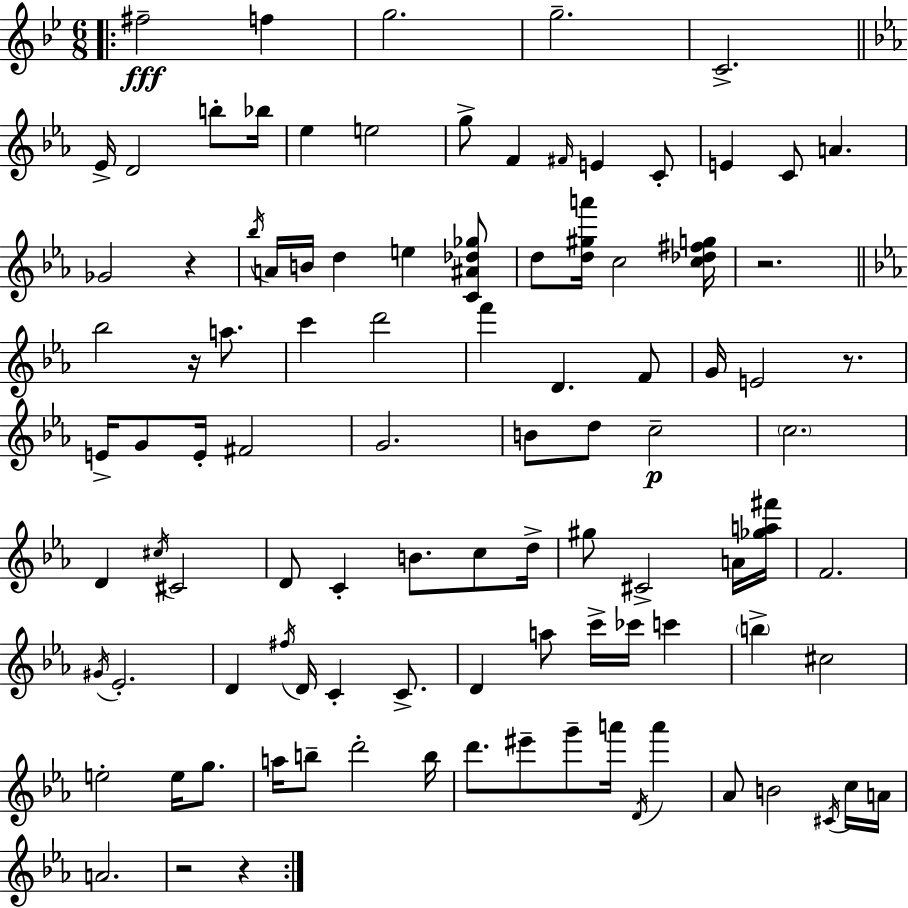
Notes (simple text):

F#5/h F5/q G5/h. G5/h. C4/h. Eb4/s D4/h B5/e Bb5/s Eb5/q E5/h G5/e F4/q {F#4/s} E4/q C4/e E4/q C4/e A4/q. Gb4/h R/q {Bb5/s} A4/s B4/s D5/q E5/q [C4,A#4,Db5,Gb5]/e D5/e [D5,G#5,A6]/s C5/h [C5,Db5,F#5,G5]/s R/h. Bb5/h R/s A5/e. C6/q D6/h F6/q D4/q. F4/e G4/s E4/h R/e. E4/s G4/e E4/s F#4/h G4/h. B4/e D5/e C5/h C5/h. D4/q {C#5/s} C#4/h D4/e C4/q B4/e. C5/e D5/s G#5/e C#4/h A4/s [Gb5,A5,F#6]/s F4/h. {G#4/s} Eb4/h. D4/q {F#5/s} D4/s C4/q C4/e. D4/q A5/e C6/s Cb6/s C6/q B5/q C#5/h E5/h E5/s G5/e. A5/s B5/e D6/h B5/s D6/e. E#6/e G6/e A6/s {D4/s} A6/q Ab4/e B4/h {C#4/s} C5/s A4/s A4/h. R/h R/q